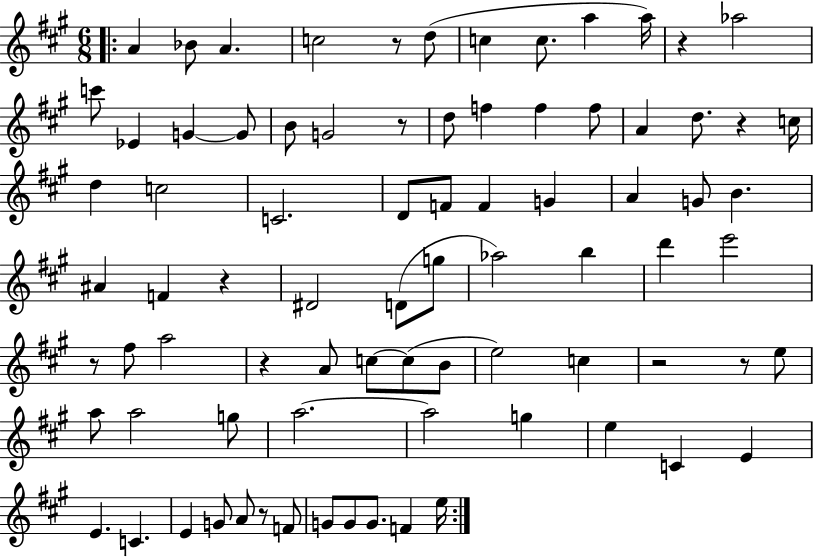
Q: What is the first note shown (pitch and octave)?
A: A4